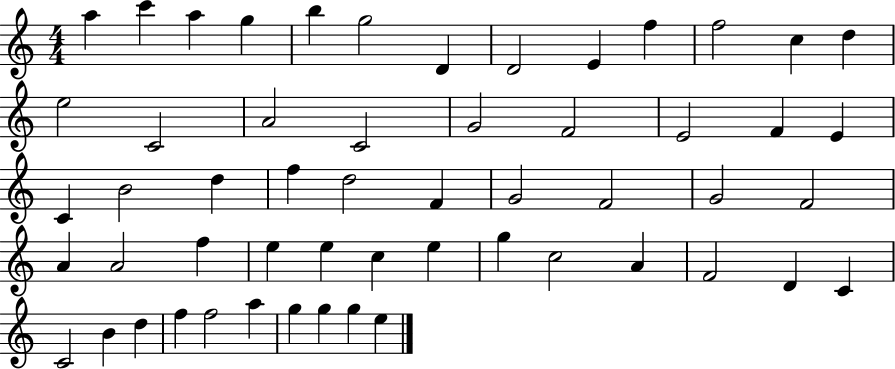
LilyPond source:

{
  \clef treble
  \numericTimeSignature
  \time 4/4
  \key c \major
  a''4 c'''4 a''4 g''4 | b''4 g''2 d'4 | d'2 e'4 f''4 | f''2 c''4 d''4 | \break e''2 c'2 | a'2 c'2 | g'2 f'2 | e'2 f'4 e'4 | \break c'4 b'2 d''4 | f''4 d''2 f'4 | g'2 f'2 | g'2 f'2 | \break a'4 a'2 f''4 | e''4 e''4 c''4 e''4 | g''4 c''2 a'4 | f'2 d'4 c'4 | \break c'2 b'4 d''4 | f''4 f''2 a''4 | g''4 g''4 g''4 e''4 | \bar "|."
}